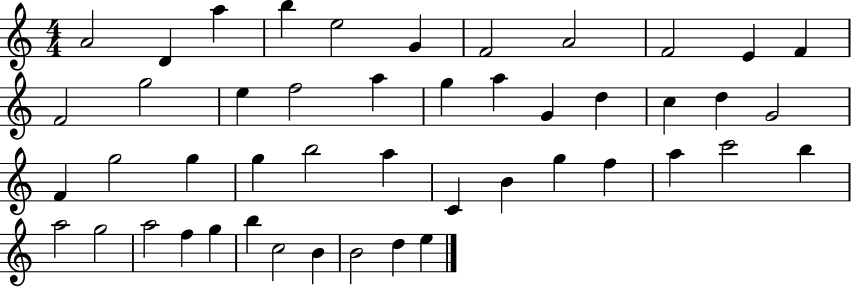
A4/h D4/q A5/q B5/q E5/h G4/q F4/h A4/h F4/h E4/q F4/q F4/h G5/h E5/q F5/h A5/q G5/q A5/q G4/q D5/q C5/q D5/q G4/h F4/q G5/h G5/q G5/q B5/h A5/q C4/q B4/q G5/q F5/q A5/q C6/h B5/q A5/h G5/h A5/h F5/q G5/q B5/q C5/h B4/q B4/h D5/q E5/q